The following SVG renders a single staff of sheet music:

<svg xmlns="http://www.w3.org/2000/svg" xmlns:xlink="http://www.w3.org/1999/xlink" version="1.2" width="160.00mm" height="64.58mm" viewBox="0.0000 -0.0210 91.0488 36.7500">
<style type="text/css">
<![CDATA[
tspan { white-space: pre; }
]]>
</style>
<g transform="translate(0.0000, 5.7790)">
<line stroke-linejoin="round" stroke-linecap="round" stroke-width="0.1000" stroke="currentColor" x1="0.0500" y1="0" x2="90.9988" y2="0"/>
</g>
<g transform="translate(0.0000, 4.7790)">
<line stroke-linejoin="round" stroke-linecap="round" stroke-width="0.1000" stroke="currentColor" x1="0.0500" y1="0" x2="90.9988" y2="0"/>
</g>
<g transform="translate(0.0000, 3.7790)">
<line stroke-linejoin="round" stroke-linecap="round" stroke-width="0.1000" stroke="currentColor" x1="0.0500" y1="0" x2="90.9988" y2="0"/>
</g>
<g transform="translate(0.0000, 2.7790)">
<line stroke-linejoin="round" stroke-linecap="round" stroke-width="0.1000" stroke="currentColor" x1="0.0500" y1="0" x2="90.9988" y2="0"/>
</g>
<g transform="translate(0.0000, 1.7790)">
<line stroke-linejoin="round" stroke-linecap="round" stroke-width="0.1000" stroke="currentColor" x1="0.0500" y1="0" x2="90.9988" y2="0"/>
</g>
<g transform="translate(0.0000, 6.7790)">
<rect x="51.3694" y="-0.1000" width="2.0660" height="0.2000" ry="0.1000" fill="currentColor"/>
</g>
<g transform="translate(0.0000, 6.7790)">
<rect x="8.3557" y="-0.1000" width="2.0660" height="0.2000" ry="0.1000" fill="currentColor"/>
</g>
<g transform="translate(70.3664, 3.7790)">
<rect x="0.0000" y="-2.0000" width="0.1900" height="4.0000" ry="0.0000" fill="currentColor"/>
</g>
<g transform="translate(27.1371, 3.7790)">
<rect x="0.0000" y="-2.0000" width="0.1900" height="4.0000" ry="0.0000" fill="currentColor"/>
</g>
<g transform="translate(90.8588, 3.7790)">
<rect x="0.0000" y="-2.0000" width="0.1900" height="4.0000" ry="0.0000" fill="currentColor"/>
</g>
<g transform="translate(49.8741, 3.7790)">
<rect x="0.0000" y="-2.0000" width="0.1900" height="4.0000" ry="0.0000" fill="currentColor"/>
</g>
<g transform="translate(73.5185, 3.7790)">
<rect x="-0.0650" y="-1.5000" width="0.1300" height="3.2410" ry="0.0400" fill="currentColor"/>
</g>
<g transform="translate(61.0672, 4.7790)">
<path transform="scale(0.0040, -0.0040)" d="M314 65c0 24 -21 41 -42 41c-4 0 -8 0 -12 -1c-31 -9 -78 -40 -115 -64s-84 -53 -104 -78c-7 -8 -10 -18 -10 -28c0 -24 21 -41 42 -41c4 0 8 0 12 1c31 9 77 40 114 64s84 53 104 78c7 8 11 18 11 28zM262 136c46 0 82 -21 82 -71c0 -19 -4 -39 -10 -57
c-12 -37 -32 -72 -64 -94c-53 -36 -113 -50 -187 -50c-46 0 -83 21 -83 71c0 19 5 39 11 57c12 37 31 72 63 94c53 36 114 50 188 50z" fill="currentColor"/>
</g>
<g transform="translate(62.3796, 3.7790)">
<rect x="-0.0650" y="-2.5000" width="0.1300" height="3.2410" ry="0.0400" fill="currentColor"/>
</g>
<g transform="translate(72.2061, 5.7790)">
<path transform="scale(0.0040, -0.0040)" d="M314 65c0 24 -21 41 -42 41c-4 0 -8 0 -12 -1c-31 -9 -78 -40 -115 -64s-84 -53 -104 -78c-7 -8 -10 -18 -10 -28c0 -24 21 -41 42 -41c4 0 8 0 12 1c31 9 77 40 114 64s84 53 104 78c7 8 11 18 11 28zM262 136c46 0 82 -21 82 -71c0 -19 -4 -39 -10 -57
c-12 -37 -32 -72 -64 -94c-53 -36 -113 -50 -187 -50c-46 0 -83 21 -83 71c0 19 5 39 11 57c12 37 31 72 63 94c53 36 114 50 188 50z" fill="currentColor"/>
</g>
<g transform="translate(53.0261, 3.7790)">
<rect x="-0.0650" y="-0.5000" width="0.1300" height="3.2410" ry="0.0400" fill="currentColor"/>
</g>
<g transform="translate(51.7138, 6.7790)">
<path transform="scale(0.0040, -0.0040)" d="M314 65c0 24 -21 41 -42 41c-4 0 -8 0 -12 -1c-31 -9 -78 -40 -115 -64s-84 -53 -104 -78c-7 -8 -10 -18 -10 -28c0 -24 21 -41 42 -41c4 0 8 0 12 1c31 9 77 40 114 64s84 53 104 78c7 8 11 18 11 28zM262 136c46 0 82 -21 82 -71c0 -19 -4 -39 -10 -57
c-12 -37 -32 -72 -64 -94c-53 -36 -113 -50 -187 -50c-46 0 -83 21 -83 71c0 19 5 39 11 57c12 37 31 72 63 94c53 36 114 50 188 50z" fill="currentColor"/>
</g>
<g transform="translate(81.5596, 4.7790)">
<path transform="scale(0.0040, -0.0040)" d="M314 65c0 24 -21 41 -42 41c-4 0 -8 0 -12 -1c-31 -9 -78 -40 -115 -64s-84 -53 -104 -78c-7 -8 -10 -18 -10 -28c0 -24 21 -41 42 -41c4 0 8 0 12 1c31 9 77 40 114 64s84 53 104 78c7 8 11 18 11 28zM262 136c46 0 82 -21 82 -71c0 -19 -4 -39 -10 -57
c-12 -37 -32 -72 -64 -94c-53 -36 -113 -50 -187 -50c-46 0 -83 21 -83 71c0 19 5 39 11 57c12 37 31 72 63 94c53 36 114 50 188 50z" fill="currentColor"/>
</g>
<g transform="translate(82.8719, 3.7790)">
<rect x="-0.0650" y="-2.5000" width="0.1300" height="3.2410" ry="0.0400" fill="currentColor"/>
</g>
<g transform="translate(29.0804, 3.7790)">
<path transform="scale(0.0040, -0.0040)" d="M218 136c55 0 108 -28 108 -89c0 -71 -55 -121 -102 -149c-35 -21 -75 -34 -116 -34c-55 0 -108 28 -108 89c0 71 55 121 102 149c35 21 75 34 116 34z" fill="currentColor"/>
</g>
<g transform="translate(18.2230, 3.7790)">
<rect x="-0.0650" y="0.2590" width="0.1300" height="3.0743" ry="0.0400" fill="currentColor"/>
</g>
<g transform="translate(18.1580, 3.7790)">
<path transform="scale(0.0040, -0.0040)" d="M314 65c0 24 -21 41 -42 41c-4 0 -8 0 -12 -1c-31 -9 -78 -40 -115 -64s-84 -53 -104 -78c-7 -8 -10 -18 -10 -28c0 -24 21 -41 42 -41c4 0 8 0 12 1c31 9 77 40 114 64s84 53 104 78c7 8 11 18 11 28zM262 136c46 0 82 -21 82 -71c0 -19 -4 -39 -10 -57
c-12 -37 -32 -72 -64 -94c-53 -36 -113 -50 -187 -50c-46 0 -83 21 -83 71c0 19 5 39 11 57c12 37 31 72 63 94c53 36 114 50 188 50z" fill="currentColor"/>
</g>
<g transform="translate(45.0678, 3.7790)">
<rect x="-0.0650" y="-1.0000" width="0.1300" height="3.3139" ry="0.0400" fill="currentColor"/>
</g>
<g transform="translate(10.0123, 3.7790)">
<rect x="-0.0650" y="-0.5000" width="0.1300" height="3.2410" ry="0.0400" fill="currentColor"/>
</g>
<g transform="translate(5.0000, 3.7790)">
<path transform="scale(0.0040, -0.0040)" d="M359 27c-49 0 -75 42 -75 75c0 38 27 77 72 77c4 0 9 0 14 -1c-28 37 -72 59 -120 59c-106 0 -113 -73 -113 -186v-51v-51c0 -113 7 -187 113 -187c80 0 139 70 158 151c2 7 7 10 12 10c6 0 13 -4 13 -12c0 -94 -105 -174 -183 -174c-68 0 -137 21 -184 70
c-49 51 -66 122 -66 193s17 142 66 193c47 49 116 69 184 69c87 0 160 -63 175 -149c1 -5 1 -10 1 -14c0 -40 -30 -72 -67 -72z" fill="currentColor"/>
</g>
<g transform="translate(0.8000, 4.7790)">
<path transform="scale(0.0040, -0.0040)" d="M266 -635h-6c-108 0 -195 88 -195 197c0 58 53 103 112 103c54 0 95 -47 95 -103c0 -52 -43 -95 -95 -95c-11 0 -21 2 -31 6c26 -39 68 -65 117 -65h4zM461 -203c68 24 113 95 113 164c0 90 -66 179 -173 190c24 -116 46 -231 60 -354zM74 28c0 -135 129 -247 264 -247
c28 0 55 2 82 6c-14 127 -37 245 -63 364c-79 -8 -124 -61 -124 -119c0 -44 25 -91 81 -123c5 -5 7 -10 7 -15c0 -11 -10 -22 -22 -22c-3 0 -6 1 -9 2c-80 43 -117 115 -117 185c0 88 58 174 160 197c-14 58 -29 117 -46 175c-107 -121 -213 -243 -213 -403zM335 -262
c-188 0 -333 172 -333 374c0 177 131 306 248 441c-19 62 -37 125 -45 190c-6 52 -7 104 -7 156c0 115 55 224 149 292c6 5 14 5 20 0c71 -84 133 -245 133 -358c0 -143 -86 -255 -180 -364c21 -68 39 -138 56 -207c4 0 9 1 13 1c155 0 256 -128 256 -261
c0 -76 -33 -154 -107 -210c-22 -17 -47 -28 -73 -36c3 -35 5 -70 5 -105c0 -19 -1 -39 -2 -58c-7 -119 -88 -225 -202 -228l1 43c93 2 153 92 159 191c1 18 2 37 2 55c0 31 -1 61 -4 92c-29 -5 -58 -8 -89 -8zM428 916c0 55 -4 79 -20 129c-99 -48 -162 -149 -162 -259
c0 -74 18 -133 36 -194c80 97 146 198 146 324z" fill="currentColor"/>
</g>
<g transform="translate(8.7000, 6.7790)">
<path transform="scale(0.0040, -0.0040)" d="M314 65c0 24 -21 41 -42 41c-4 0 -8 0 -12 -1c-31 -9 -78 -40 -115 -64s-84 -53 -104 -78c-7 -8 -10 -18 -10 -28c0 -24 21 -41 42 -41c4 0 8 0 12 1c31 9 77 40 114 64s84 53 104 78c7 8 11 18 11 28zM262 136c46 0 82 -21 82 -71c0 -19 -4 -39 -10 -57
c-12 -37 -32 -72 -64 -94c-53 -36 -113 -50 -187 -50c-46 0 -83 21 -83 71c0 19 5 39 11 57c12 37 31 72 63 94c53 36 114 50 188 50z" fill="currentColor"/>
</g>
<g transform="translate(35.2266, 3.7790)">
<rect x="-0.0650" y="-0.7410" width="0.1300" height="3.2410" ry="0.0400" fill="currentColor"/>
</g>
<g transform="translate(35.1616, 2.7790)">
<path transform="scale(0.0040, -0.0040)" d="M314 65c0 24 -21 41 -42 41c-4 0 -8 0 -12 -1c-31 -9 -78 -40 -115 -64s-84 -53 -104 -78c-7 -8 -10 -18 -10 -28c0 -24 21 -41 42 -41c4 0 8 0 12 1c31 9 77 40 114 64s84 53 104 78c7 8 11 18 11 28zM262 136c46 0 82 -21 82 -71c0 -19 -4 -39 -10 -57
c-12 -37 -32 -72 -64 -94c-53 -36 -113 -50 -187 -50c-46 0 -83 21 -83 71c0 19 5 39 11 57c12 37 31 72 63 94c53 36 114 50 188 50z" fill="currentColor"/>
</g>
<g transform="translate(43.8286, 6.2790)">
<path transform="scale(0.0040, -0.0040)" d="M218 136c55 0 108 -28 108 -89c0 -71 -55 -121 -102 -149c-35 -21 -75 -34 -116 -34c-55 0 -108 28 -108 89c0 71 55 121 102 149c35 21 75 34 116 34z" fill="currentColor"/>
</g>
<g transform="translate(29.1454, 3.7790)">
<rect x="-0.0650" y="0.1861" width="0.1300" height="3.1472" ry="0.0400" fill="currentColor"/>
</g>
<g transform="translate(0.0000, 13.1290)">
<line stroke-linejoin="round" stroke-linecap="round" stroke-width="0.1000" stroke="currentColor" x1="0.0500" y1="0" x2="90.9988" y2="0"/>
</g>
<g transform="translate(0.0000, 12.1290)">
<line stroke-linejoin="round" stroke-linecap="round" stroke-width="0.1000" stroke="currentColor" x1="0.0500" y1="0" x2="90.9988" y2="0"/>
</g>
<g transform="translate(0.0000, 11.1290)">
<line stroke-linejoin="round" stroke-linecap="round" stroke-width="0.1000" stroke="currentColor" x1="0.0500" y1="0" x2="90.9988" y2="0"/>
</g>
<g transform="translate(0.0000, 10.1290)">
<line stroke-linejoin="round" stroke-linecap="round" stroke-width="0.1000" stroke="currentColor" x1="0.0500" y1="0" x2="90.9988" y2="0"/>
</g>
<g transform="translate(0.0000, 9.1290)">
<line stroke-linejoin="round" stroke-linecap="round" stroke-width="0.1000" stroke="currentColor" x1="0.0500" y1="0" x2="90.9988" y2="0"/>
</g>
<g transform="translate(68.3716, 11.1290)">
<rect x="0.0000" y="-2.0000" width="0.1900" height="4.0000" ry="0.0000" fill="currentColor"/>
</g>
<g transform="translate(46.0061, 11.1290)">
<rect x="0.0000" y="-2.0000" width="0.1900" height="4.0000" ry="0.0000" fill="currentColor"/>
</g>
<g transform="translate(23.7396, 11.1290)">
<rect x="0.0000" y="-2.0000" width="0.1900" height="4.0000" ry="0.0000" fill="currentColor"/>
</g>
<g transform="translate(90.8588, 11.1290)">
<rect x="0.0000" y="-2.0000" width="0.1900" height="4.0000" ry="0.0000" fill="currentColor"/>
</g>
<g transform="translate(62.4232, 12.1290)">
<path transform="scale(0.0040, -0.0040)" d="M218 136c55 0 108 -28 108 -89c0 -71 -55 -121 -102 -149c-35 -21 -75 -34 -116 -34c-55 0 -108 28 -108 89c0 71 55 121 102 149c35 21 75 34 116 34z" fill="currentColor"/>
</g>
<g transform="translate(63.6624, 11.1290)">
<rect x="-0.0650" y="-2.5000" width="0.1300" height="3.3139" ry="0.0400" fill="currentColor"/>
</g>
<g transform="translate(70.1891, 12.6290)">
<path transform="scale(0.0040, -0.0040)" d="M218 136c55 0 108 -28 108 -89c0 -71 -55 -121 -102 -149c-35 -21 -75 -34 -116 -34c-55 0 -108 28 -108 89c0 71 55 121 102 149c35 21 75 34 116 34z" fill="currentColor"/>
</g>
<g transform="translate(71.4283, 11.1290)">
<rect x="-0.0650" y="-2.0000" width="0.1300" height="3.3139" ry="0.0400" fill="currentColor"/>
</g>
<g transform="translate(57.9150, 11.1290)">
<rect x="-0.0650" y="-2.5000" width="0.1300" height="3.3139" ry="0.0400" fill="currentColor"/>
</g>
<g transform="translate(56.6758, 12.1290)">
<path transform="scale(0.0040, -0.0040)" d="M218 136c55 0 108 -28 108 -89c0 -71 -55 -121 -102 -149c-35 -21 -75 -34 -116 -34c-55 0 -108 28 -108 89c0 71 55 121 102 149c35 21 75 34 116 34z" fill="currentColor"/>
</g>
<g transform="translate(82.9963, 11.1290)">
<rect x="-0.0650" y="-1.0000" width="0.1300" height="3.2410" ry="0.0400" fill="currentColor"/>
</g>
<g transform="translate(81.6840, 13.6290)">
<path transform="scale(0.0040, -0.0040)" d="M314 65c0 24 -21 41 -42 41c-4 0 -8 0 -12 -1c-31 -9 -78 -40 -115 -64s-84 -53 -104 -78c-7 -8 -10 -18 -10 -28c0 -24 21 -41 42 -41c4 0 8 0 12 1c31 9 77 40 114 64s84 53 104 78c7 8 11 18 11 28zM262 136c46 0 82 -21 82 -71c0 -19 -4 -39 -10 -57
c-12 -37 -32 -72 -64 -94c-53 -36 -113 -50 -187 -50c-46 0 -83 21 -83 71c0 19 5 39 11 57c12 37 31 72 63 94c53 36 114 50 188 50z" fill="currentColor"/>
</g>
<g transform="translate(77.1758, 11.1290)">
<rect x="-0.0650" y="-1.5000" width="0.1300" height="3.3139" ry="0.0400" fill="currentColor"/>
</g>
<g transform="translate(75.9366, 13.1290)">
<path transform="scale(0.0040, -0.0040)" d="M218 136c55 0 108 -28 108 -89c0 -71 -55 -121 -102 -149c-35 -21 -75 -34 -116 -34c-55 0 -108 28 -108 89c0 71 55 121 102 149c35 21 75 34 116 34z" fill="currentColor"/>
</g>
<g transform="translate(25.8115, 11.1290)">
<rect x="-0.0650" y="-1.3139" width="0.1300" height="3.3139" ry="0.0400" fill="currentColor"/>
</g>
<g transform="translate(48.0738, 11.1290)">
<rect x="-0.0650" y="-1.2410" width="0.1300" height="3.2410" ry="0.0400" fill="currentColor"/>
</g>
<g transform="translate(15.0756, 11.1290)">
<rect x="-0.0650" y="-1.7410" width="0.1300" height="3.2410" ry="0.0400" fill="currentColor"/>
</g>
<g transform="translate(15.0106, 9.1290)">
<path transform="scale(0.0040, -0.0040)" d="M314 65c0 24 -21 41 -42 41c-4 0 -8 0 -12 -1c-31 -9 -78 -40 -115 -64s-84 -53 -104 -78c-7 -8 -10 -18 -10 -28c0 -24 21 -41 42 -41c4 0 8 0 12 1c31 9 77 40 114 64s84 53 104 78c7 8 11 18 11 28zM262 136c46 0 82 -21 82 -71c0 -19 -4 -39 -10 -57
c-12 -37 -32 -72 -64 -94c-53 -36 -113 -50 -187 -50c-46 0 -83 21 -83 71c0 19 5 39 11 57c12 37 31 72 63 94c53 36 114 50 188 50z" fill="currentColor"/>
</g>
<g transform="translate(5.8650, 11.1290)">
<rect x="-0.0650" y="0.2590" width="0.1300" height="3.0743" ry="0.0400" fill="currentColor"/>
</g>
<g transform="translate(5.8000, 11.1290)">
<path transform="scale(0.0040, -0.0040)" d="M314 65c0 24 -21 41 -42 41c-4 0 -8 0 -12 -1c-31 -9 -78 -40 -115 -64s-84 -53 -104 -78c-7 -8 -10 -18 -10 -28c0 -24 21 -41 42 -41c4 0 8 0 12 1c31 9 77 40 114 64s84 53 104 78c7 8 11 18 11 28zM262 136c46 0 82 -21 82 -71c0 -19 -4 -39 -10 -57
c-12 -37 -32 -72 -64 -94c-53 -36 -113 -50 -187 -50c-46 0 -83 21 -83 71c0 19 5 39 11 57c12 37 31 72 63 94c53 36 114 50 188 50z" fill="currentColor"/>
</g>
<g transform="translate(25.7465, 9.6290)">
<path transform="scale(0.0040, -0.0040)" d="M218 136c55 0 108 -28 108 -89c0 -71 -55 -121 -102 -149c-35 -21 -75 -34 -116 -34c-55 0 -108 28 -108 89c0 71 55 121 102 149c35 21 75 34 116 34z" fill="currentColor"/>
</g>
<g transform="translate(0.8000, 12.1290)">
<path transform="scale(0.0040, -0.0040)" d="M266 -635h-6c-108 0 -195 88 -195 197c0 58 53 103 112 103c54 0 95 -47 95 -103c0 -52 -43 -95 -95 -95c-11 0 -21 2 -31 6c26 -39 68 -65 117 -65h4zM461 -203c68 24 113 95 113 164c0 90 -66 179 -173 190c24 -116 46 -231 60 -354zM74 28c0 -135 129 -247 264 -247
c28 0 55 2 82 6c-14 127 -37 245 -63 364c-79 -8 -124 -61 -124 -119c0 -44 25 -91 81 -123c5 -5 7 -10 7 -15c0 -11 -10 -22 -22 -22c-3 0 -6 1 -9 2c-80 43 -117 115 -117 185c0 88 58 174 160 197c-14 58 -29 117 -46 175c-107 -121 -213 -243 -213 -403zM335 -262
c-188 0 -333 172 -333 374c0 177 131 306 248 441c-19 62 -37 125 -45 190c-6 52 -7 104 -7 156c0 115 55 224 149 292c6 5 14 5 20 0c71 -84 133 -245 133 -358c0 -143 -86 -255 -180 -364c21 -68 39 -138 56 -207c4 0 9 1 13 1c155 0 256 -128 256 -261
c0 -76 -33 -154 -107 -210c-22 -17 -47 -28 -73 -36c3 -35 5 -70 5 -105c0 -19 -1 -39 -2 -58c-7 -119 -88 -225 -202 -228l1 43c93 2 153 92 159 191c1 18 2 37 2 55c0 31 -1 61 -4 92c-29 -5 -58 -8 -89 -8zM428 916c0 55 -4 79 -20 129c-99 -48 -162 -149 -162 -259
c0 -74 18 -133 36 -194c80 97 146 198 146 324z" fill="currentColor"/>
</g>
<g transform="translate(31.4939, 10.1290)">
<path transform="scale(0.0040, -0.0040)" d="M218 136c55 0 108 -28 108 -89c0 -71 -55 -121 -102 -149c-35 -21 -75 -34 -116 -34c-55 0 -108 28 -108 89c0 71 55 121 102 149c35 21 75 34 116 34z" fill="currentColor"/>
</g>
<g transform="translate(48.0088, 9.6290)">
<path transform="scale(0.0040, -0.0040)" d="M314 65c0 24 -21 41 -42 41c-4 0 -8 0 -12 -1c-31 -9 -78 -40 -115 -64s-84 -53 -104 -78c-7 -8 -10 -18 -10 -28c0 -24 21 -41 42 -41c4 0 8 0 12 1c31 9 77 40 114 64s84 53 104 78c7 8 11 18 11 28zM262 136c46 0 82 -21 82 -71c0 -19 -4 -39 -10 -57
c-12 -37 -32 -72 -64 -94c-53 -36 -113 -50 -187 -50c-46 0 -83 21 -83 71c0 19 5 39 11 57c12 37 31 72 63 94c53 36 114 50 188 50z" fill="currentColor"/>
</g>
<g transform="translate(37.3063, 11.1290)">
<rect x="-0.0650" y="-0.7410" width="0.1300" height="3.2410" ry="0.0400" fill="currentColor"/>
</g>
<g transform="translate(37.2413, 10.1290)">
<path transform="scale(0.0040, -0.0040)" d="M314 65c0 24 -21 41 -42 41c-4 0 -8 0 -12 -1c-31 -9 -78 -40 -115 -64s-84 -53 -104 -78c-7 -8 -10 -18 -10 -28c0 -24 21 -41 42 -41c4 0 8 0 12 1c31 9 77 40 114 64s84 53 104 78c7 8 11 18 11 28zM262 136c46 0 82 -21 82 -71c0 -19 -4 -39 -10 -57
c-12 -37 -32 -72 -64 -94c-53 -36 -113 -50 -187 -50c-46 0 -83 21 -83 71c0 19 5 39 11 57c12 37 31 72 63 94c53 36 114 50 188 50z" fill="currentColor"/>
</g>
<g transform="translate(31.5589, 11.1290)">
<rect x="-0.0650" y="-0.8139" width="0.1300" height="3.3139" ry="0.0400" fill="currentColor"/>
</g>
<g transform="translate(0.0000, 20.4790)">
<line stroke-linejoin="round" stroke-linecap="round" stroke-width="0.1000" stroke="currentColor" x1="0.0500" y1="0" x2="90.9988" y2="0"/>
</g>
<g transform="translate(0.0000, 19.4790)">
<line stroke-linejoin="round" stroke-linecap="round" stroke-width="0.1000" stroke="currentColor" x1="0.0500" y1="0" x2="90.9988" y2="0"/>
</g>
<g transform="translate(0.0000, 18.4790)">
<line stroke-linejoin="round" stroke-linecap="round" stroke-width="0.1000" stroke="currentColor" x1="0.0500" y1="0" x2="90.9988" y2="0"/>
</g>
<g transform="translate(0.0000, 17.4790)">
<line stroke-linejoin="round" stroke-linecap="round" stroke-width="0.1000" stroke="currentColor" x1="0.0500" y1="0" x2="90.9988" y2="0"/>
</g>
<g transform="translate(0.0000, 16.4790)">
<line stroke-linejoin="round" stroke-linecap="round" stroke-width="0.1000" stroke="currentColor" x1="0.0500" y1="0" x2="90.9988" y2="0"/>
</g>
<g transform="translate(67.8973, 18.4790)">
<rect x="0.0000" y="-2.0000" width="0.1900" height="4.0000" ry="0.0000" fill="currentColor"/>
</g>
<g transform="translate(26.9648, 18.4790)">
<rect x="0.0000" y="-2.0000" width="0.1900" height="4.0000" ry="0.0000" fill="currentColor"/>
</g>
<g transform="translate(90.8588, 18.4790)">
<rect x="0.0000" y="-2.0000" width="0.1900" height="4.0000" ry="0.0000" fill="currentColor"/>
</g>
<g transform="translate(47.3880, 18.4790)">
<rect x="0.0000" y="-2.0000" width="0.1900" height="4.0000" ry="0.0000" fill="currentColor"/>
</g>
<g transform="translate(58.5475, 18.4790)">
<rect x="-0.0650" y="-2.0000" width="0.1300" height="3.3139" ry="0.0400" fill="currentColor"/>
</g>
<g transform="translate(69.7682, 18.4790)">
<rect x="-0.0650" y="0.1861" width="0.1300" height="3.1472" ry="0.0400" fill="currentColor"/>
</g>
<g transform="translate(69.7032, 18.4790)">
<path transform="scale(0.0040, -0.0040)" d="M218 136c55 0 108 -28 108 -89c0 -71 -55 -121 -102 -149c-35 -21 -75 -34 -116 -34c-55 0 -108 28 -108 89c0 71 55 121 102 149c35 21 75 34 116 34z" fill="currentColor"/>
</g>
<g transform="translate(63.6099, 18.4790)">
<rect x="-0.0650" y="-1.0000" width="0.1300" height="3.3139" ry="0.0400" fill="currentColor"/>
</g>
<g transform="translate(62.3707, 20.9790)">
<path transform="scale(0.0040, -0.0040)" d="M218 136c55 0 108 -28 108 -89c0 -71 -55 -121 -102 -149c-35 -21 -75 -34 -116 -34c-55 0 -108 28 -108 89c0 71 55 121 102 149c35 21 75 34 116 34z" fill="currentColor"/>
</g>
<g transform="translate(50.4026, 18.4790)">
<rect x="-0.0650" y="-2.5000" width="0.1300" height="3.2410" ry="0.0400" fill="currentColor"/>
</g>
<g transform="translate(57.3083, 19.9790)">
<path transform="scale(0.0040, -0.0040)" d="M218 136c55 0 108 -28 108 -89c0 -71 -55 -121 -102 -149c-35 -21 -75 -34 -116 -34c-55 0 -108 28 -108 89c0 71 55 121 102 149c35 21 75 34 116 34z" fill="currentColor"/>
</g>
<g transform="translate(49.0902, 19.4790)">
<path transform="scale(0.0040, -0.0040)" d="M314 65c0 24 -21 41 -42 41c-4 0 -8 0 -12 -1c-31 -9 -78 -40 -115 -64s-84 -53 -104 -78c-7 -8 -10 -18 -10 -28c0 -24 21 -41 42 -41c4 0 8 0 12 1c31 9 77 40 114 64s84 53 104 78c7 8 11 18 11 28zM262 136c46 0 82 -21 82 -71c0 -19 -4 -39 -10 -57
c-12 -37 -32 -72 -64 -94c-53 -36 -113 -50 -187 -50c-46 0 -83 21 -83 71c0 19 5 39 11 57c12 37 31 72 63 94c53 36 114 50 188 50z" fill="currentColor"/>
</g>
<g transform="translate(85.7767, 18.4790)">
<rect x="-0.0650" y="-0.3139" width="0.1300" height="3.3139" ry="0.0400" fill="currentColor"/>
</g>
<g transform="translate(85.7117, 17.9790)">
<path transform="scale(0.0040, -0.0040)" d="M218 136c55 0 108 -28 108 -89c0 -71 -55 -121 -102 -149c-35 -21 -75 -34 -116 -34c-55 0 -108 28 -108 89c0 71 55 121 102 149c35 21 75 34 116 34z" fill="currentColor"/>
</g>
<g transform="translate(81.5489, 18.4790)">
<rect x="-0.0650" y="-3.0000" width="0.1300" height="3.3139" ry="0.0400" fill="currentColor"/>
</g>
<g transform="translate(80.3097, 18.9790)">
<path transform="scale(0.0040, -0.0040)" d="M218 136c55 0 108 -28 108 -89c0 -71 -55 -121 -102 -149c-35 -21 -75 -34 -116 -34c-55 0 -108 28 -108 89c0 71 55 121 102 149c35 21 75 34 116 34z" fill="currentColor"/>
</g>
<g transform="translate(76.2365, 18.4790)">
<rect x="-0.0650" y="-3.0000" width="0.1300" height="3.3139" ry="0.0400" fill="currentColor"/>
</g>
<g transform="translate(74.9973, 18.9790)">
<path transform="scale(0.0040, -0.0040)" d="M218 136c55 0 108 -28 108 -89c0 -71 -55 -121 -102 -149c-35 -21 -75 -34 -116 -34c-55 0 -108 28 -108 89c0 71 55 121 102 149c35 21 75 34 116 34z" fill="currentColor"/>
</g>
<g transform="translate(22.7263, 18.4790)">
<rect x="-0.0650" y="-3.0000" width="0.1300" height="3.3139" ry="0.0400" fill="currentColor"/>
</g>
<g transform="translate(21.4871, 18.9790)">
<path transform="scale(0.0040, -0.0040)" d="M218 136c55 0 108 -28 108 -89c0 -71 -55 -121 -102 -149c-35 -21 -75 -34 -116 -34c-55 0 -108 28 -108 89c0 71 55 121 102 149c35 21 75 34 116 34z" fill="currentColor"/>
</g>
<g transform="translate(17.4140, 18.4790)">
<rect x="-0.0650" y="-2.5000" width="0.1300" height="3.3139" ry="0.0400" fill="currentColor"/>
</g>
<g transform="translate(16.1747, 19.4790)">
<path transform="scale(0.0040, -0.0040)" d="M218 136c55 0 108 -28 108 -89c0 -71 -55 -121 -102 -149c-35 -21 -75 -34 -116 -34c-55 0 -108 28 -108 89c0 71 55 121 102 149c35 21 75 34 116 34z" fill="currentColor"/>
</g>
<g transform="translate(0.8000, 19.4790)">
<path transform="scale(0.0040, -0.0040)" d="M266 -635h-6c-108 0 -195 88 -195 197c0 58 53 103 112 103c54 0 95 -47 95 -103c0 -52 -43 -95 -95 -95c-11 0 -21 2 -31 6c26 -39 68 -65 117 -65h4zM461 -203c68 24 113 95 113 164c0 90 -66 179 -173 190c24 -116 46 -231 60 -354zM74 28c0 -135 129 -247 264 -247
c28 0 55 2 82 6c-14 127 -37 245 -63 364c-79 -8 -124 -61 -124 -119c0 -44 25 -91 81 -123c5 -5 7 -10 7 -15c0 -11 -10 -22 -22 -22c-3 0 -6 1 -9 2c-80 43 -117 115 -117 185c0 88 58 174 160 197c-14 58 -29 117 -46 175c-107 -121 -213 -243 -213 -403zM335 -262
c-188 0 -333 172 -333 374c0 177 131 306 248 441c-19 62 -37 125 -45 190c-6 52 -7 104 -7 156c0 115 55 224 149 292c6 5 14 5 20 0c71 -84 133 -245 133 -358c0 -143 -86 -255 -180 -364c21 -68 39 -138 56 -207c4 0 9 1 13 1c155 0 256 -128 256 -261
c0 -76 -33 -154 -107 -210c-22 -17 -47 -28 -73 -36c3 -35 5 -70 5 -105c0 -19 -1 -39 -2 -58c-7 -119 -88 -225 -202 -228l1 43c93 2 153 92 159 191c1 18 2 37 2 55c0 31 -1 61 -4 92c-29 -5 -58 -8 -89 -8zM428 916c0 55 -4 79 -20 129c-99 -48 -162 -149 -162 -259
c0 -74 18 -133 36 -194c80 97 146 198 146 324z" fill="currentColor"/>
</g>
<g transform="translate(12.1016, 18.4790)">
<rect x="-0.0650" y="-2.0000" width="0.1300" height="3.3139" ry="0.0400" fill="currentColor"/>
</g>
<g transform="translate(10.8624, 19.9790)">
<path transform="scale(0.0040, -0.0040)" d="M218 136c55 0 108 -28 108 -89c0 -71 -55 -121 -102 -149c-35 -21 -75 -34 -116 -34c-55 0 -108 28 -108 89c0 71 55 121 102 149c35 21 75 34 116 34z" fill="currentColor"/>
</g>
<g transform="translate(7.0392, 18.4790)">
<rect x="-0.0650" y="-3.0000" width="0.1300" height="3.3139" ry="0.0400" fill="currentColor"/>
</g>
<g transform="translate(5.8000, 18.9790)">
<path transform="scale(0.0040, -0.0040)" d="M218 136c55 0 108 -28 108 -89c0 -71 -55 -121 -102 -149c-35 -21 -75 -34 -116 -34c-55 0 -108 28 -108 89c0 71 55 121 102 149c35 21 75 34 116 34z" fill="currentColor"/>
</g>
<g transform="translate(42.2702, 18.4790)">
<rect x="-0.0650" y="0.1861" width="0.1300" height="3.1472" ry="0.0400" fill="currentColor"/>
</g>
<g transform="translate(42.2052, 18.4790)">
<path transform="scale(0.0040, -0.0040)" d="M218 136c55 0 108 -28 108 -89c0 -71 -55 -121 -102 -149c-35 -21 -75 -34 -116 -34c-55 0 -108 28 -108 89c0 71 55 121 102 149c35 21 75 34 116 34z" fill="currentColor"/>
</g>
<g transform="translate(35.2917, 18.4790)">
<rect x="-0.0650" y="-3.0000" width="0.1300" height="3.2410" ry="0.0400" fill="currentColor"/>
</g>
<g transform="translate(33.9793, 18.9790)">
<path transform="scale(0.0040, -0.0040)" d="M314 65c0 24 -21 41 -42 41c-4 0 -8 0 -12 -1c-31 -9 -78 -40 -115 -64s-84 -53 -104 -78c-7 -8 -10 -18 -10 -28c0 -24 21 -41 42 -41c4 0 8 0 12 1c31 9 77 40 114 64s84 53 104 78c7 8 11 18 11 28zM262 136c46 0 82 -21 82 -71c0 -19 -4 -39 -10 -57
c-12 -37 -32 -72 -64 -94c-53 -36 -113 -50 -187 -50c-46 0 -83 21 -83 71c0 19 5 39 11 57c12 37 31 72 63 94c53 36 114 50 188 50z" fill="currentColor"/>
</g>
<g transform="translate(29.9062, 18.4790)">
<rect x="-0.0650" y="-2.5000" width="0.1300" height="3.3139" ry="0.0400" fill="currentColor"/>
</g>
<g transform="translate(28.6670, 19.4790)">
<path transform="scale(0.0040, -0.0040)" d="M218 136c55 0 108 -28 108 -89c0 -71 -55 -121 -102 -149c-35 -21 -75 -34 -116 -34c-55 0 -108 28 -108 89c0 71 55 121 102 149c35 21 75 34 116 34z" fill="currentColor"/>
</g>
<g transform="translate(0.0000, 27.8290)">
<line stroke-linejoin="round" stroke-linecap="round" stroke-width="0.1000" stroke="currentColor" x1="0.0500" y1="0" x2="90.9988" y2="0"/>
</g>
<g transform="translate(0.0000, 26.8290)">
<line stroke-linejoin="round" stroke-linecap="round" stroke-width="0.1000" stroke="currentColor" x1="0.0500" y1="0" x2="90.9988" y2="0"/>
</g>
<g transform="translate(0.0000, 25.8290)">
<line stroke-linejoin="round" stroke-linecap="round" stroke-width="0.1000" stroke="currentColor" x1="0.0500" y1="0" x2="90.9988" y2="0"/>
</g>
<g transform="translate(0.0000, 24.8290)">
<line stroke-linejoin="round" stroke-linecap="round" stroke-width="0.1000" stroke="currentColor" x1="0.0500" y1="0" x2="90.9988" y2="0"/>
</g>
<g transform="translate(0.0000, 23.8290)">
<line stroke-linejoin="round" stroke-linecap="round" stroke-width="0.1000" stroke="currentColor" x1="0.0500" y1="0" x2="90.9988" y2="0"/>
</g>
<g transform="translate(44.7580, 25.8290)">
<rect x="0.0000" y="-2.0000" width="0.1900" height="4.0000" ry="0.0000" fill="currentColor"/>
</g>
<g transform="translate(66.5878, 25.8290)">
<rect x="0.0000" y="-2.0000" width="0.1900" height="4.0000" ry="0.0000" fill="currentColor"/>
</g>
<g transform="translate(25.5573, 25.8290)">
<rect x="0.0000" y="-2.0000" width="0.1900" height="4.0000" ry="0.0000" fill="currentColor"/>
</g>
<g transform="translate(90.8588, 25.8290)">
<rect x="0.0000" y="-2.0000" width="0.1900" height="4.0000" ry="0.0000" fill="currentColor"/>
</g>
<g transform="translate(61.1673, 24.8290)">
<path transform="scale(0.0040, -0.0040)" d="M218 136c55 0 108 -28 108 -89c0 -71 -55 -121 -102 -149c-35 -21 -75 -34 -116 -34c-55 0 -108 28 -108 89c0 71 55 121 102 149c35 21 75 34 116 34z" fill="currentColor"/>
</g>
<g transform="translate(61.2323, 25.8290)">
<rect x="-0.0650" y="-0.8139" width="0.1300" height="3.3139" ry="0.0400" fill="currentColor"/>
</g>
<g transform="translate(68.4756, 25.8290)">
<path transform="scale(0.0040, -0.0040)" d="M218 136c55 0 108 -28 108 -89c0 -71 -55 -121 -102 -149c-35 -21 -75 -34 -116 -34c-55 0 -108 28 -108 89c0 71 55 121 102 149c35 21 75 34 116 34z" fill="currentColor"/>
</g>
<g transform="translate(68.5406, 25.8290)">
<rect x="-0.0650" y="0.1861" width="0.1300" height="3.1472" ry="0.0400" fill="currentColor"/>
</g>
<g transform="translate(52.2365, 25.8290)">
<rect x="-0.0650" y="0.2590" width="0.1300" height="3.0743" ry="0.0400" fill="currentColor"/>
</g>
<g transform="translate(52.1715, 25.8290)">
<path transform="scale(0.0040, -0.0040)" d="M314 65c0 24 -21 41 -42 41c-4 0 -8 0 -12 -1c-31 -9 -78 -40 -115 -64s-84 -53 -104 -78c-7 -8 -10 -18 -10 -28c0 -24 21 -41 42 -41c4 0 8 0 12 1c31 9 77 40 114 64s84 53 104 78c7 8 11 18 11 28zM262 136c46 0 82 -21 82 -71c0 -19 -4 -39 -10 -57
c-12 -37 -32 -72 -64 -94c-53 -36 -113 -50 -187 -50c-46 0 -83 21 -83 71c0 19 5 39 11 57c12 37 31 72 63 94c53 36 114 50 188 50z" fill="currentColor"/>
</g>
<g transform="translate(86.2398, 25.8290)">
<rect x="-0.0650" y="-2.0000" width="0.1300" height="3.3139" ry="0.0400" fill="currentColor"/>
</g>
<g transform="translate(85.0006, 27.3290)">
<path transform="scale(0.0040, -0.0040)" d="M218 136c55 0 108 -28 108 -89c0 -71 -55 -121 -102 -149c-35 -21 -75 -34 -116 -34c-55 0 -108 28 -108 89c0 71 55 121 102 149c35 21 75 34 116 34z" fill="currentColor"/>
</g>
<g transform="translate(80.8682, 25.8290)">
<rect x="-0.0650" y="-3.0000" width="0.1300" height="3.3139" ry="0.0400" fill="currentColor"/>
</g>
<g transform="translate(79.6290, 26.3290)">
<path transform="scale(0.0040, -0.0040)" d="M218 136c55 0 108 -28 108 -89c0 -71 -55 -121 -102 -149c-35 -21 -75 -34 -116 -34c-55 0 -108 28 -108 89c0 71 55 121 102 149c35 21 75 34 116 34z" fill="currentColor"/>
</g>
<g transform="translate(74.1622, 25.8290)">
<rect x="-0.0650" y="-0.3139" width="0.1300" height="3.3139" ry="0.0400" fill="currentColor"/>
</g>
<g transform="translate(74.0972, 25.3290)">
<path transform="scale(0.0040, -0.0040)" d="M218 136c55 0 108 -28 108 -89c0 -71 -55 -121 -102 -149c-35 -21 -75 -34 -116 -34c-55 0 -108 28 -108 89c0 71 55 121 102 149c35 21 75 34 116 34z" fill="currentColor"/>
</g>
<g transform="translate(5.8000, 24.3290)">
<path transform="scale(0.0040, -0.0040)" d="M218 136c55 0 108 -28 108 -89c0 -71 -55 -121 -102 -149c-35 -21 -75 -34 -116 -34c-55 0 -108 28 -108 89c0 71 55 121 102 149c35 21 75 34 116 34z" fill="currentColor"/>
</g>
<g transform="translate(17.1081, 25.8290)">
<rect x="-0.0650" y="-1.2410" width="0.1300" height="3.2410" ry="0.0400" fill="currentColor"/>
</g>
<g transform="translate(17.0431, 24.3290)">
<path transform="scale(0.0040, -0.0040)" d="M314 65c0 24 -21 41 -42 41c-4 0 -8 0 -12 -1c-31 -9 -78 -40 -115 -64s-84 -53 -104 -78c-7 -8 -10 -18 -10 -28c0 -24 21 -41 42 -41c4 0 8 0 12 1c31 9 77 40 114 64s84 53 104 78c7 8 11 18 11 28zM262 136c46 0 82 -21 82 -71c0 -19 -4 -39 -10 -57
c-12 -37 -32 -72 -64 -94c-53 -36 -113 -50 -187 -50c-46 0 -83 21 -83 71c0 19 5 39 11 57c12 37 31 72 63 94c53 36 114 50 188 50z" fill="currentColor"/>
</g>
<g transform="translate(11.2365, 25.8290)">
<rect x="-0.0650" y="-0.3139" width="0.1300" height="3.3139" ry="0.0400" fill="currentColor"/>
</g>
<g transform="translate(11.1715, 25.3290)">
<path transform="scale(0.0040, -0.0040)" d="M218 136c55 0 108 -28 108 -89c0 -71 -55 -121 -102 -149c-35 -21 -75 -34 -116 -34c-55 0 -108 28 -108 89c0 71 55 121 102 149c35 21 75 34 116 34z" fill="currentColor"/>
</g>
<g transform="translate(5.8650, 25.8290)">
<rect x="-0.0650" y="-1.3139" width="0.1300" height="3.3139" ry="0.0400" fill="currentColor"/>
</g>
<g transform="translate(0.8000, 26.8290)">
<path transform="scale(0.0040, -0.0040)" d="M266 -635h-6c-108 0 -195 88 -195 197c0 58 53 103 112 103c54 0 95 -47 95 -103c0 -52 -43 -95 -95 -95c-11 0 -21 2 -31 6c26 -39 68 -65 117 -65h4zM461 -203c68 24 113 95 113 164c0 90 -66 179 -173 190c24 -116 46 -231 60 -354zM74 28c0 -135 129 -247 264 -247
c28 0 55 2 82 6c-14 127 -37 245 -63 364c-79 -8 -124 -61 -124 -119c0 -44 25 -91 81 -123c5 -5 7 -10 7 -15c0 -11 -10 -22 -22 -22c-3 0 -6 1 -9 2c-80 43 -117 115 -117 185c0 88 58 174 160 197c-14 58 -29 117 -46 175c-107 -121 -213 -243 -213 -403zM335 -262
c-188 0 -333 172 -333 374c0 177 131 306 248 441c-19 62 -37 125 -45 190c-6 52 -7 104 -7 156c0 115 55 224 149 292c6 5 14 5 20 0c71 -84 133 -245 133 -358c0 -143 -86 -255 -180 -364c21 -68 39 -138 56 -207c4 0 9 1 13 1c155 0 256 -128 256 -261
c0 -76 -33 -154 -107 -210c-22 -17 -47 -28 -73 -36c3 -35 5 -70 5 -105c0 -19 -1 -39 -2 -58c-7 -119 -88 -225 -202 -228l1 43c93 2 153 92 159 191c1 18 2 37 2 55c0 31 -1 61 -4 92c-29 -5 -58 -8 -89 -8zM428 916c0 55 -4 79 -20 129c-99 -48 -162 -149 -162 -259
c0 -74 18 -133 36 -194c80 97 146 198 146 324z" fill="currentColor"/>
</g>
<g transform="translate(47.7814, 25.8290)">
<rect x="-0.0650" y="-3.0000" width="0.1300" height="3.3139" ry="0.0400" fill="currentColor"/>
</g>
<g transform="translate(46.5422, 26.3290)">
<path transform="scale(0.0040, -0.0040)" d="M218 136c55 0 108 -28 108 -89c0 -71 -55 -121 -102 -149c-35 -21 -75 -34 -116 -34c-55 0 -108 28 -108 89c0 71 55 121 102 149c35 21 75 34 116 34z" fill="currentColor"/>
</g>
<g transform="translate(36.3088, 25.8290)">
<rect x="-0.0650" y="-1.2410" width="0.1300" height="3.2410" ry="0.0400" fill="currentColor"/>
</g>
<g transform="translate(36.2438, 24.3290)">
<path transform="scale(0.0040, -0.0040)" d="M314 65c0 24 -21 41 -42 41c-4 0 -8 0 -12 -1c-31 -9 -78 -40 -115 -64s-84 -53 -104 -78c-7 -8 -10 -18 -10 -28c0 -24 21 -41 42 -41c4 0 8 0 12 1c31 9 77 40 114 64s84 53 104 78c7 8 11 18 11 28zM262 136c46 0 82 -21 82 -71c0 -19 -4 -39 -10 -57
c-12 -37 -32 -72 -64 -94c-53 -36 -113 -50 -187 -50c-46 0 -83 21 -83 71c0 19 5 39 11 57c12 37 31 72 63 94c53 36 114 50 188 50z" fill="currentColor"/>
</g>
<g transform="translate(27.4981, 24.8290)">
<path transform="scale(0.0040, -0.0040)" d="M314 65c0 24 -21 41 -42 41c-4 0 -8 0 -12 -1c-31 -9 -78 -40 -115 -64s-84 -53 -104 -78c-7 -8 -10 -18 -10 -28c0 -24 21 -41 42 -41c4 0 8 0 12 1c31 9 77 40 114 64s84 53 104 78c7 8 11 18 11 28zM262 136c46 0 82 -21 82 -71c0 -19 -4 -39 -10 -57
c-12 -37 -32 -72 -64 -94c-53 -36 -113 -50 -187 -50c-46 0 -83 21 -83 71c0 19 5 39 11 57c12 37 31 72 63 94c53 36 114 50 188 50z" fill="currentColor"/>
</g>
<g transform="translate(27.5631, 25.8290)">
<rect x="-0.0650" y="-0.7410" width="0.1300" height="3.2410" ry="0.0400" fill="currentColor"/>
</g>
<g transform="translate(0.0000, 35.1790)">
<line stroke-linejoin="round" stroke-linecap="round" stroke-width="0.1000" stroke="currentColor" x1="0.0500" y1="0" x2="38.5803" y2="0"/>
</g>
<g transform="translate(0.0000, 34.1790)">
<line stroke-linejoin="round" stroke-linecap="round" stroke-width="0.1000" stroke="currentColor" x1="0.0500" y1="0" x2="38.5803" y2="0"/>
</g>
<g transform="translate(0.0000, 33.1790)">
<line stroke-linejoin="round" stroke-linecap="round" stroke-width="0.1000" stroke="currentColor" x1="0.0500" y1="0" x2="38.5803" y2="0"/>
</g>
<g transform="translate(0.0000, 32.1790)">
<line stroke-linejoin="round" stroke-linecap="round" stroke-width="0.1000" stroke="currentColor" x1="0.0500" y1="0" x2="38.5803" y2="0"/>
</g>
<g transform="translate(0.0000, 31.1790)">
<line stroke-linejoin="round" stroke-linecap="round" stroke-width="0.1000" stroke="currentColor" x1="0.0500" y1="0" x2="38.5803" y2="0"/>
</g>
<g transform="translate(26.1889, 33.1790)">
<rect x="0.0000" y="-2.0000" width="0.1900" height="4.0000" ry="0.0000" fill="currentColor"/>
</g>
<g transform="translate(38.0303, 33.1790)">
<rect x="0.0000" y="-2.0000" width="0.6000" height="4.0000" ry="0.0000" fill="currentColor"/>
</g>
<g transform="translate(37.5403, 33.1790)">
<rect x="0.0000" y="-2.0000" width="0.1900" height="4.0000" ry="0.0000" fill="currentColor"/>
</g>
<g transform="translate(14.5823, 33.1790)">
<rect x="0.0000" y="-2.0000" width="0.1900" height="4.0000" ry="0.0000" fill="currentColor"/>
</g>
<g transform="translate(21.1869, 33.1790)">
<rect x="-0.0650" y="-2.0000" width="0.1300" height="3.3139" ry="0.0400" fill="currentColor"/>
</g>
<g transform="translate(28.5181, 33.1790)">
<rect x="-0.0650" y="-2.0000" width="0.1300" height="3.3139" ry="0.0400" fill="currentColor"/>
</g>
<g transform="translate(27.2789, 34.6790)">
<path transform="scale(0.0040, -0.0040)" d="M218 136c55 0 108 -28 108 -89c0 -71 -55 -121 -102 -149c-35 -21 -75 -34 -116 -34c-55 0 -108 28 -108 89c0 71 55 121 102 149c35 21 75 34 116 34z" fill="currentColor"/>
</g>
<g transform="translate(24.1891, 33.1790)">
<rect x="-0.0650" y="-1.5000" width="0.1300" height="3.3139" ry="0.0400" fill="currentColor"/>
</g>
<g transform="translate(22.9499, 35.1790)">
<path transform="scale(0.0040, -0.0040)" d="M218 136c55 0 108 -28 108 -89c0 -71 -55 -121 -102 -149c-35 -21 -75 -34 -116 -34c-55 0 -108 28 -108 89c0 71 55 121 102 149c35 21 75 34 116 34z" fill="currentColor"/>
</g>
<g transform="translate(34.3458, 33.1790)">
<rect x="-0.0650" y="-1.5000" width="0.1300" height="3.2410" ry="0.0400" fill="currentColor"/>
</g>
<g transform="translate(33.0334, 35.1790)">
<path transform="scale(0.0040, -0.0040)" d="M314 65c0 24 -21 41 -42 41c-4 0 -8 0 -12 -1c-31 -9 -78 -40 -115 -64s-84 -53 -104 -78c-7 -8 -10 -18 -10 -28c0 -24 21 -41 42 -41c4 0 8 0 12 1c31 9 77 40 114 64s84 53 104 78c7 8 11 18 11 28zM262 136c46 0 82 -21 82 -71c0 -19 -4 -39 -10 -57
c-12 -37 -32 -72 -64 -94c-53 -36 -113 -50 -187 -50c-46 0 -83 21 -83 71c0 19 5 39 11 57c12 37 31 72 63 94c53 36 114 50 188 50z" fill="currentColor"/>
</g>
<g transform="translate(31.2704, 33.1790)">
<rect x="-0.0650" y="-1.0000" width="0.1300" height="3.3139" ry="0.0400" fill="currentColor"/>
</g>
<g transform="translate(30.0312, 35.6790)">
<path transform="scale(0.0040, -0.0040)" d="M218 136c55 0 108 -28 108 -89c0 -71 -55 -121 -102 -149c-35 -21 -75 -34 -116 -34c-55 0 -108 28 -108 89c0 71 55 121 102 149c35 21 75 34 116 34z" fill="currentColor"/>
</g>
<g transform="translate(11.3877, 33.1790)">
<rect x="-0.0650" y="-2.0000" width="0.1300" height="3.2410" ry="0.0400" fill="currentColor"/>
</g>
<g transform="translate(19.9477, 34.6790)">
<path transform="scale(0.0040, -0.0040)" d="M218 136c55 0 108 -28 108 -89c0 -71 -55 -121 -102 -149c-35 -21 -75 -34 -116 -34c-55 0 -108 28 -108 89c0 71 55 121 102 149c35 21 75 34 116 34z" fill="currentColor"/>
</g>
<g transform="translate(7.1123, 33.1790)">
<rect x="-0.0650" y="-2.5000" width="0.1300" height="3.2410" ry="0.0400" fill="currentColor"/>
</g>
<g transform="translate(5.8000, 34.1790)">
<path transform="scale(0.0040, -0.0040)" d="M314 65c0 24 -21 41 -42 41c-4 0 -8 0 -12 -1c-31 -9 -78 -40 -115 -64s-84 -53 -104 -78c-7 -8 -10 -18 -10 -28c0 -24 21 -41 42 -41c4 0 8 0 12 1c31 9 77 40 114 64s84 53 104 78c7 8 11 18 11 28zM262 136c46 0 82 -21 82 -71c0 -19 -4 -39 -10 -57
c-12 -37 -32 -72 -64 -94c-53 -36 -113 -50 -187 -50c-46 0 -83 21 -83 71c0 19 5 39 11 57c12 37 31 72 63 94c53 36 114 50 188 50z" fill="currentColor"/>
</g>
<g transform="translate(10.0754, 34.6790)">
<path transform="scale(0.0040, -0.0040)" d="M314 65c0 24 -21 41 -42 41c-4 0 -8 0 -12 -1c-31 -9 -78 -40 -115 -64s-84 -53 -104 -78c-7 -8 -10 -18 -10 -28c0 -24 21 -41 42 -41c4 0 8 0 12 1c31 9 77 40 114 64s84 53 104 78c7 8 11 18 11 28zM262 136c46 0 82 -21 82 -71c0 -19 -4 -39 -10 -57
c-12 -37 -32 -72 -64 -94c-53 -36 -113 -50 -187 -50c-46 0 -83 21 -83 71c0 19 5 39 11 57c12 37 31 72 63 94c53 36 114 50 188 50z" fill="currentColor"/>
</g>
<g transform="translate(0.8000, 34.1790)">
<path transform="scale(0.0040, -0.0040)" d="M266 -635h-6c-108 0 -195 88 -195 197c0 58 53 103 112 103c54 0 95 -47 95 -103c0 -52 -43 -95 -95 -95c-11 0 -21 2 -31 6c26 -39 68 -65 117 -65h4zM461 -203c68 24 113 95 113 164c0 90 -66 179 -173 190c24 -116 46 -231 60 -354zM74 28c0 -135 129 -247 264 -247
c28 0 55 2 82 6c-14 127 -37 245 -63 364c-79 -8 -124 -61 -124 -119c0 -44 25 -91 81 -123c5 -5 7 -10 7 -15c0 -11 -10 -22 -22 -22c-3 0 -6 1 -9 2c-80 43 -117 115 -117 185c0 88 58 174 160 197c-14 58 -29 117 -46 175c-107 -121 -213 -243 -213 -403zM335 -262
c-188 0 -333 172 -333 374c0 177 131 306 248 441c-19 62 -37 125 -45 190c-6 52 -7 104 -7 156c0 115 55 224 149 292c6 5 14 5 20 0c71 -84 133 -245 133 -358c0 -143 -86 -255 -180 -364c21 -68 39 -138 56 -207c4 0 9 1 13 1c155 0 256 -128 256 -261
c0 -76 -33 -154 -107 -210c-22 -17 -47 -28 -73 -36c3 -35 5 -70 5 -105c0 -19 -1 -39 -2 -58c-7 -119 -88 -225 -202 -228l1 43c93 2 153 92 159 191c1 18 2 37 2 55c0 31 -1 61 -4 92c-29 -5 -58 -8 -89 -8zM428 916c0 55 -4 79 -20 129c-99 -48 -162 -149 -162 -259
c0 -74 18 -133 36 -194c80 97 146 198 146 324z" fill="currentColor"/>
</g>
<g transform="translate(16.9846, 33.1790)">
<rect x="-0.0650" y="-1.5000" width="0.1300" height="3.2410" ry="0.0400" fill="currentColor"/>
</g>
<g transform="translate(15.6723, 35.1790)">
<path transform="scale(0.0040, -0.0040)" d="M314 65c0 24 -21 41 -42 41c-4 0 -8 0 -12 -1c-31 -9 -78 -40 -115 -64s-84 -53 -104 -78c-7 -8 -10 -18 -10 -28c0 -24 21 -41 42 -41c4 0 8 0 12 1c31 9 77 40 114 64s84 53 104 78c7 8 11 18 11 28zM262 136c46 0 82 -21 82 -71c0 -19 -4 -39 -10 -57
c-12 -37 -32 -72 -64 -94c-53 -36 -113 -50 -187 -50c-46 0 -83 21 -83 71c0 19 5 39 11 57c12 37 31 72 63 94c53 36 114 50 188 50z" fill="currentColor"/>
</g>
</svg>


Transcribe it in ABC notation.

X:1
T:
M:C
L:1/8
K:C
C4 B4 | B2 d4 D2 | C4 G4 | E4 G4 |
B4 f4 | e2 d2 d4 | e4 G2 G2 | F2 E2 D4 |
A2 F2 G2 A2 | G2 A4 B2 | G4 F2 D2 | B2 A2 A2 c2 |
e2 c2 e4 | d4 e4 | A2 B4 d2 | B2 c2 A2 F2 |
G4 F4 | E4 F2 E2 | F2 D2 E4 |]